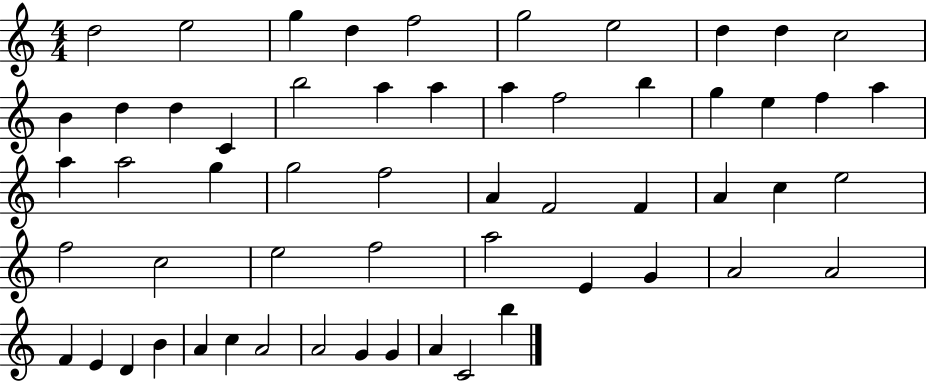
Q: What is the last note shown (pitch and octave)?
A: B5